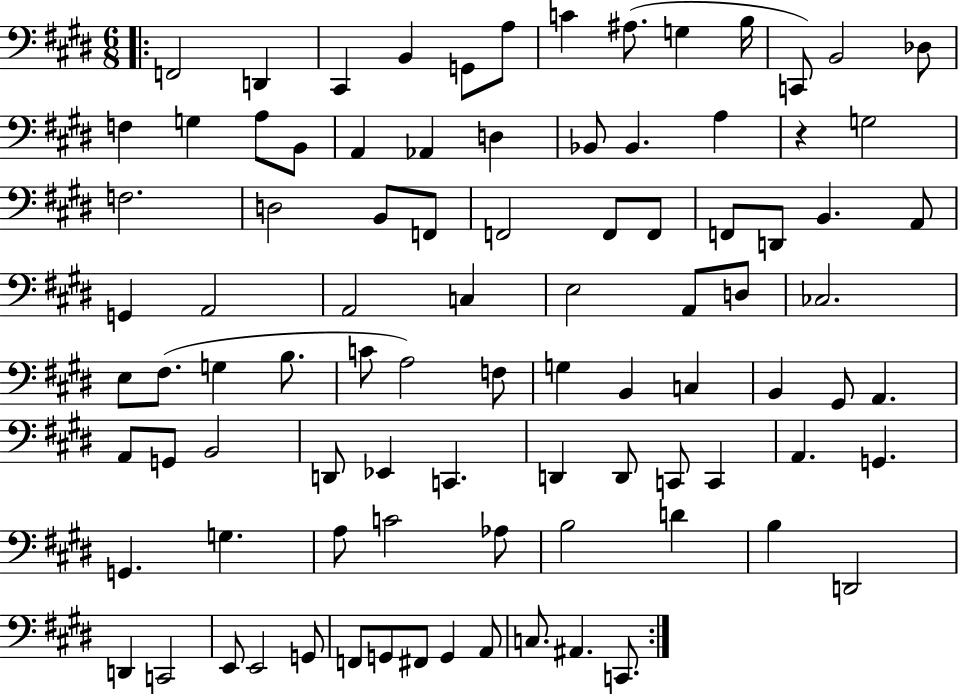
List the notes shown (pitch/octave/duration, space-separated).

F2/h D2/q C#2/q B2/q G2/e A3/e C4/q A#3/e. G3/q B3/s C2/e B2/h Db3/e F3/q G3/q A3/e B2/e A2/q Ab2/q D3/q Bb2/e Bb2/q. A3/q R/q G3/h F3/h. D3/h B2/e F2/e F2/h F2/e F2/e F2/e D2/e B2/q. A2/e G2/q A2/h A2/h C3/q E3/h A2/e D3/e Cb3/h. E3/e F#3/e. G3/q B3/e. C4/e A3/h F3/e G3/q B2/q C3/q B2/q G#2/e A2/q. A2/e G2/e B2/h D2/e Eb2/q C2/q. D2/q D2/e C2/e C2/q A2/q. G2/q. G2/q. G3/q. A3/e C4/h Ab3/e B3/h D4/q B3/q D2/h D2/q C2/h E2/e E2/h G2/e F2/e G2/e F#2/e G2/q A2/e C3/e. A#2/q. C2/e.